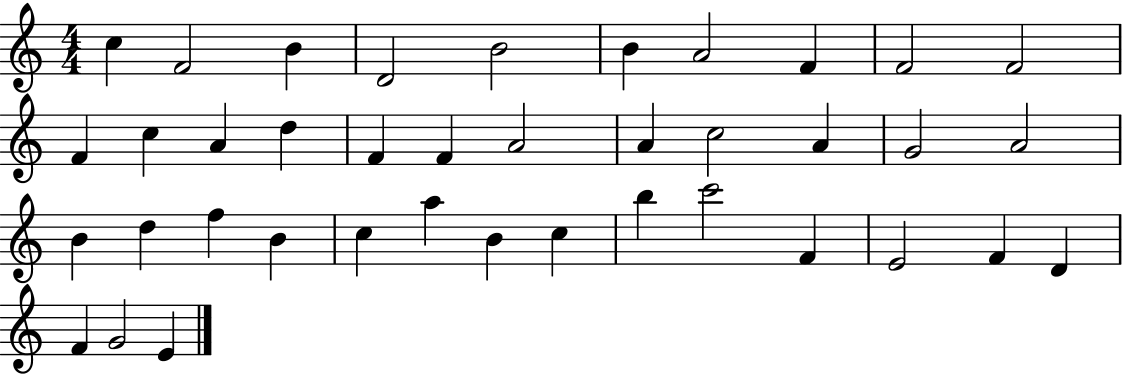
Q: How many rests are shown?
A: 0